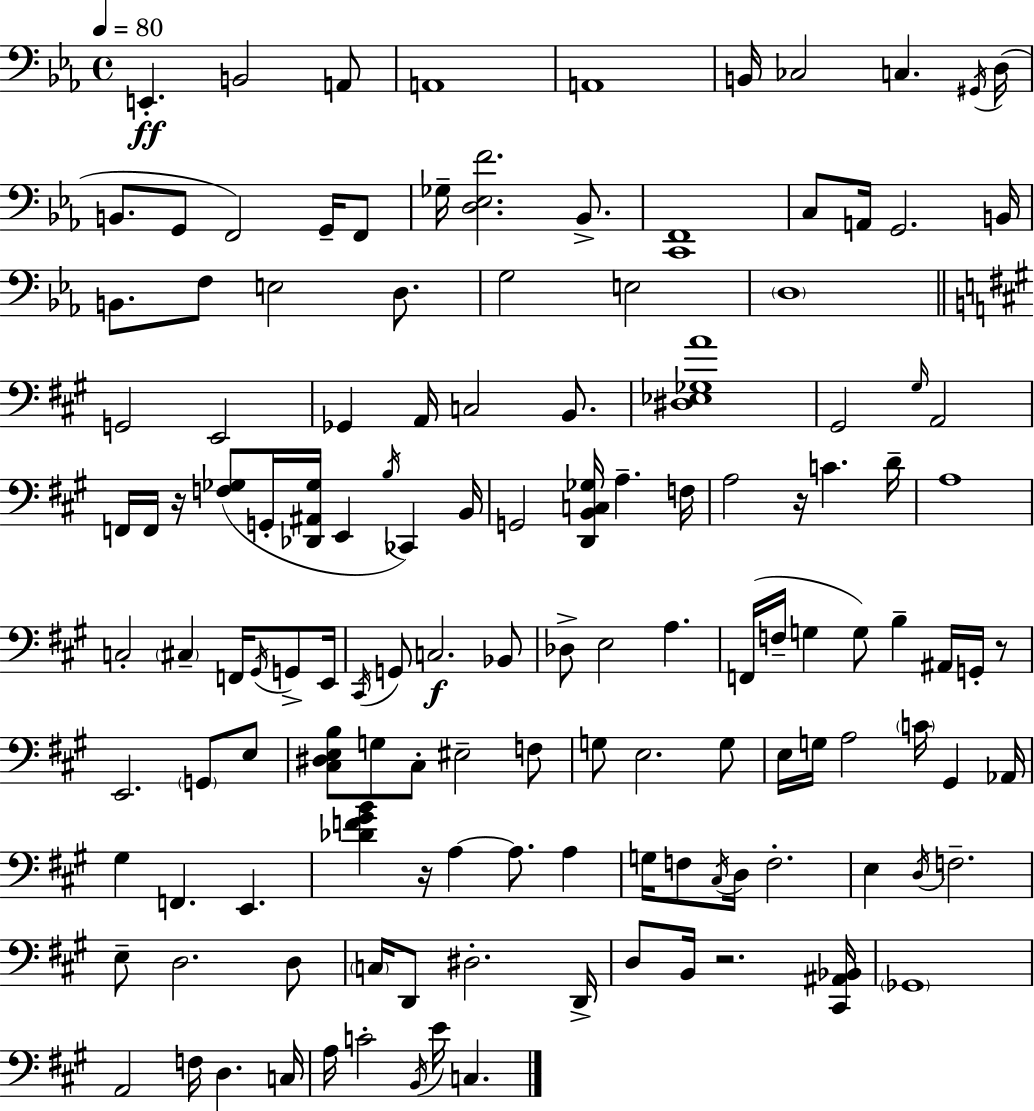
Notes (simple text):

E2/q. B2/h A2/e A2/w A2/w B2/s Cb3/h C3/q. {G#2/s} D3/s B2/e. G2/e F2/h G2/s F2/e Gb3/s [D3,Eb3,F4]/h. Bb2/e. [C2,F2]/w C3/e A2/s G2/h. B2/s B2/e. F3/e E3/h D3/e. G3/h E3/h D3/w G2/h E2/h Gb2/q A2/s C3/h B2/e. [D#3,Eb3,Gb3,A4]/w G#2/h {G#3/s} A2/h F2/s F2/s R/s [F3,Gb3]/e G2/s [Db2,A#2,Gb3]/s E2/q {B3/s} Cb2/q B2/s G2/h [D2,B2,C3,Gb3]/s A3/q. F3/s A3/h R/s C4/q. D4/s A3/w C3/h C#3/q F2/s {G#2/s} G2/e E2/s {C#2/s} G2/e C3/h. Bb2/e Db3/e E3/h A3/q. F2/s F3/s G3/q G3/e B3/q A#2/s G2/s R/e E2/h. G2/e E3/e [C#3,D#3,E3,B3]/e G3/e C#3/e E#3/h F3/e G3/e E3/h. G3/e E3/s G3/s A3/h C4/s G#2/q Ab2/s G#3/q F2/q. E2/q. [Db4,F4,G#4,B4]/q R/s A3/q A3/e. A3/q G3/s F3/e {C#3/s} D3/s F3/h. E3/q {D3/s} F3/h. E3/e D3/h. D3/e C3/s D2/e D#3/h. D2/s D3/e B2/s R/h. [C#2,A#2,Bb2]/s Gb2/w A2/h F3/s D3/q. C3/s A3/s C4/h {B2/s} E4/s C3/q.